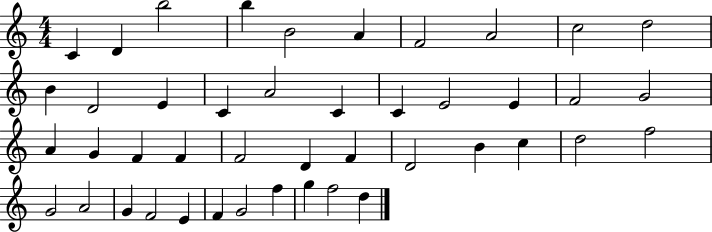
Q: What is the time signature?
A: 4/4